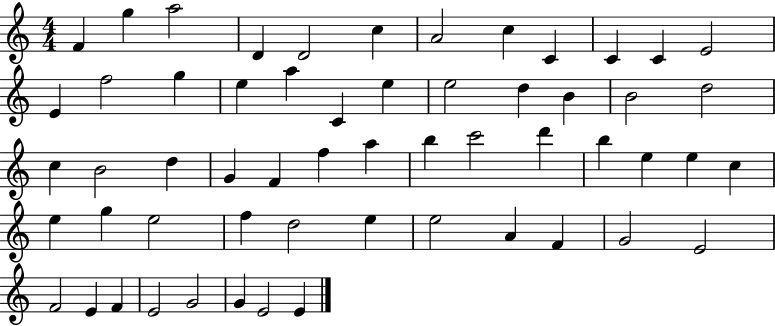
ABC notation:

X:1
T:
M:4/4
L:1/8
K:C
F2 g2 a4 | D2 D4 c2 | A4 c2 C2 | C2 C2 E4 |
E2 f4 g2 | e2 a2 C2 e2 | e4 d2 B2 | B4 d4 |
c2 B4 d2 | G2 F2 f2 a2 | b2 c'4 d'2 | b2 e2 e2 c2 |
e2 g2 e4 | f2 d4 e2 | e4 A2 F2 | G4 E4 |
F4 E2 F2 | E4 G4 | G2 E4 E2 |]